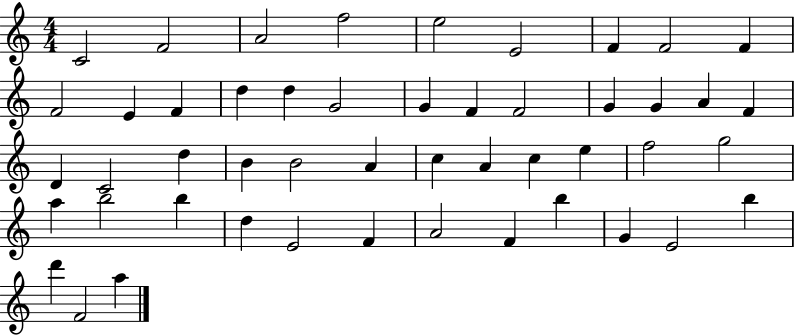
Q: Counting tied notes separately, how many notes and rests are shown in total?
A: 49